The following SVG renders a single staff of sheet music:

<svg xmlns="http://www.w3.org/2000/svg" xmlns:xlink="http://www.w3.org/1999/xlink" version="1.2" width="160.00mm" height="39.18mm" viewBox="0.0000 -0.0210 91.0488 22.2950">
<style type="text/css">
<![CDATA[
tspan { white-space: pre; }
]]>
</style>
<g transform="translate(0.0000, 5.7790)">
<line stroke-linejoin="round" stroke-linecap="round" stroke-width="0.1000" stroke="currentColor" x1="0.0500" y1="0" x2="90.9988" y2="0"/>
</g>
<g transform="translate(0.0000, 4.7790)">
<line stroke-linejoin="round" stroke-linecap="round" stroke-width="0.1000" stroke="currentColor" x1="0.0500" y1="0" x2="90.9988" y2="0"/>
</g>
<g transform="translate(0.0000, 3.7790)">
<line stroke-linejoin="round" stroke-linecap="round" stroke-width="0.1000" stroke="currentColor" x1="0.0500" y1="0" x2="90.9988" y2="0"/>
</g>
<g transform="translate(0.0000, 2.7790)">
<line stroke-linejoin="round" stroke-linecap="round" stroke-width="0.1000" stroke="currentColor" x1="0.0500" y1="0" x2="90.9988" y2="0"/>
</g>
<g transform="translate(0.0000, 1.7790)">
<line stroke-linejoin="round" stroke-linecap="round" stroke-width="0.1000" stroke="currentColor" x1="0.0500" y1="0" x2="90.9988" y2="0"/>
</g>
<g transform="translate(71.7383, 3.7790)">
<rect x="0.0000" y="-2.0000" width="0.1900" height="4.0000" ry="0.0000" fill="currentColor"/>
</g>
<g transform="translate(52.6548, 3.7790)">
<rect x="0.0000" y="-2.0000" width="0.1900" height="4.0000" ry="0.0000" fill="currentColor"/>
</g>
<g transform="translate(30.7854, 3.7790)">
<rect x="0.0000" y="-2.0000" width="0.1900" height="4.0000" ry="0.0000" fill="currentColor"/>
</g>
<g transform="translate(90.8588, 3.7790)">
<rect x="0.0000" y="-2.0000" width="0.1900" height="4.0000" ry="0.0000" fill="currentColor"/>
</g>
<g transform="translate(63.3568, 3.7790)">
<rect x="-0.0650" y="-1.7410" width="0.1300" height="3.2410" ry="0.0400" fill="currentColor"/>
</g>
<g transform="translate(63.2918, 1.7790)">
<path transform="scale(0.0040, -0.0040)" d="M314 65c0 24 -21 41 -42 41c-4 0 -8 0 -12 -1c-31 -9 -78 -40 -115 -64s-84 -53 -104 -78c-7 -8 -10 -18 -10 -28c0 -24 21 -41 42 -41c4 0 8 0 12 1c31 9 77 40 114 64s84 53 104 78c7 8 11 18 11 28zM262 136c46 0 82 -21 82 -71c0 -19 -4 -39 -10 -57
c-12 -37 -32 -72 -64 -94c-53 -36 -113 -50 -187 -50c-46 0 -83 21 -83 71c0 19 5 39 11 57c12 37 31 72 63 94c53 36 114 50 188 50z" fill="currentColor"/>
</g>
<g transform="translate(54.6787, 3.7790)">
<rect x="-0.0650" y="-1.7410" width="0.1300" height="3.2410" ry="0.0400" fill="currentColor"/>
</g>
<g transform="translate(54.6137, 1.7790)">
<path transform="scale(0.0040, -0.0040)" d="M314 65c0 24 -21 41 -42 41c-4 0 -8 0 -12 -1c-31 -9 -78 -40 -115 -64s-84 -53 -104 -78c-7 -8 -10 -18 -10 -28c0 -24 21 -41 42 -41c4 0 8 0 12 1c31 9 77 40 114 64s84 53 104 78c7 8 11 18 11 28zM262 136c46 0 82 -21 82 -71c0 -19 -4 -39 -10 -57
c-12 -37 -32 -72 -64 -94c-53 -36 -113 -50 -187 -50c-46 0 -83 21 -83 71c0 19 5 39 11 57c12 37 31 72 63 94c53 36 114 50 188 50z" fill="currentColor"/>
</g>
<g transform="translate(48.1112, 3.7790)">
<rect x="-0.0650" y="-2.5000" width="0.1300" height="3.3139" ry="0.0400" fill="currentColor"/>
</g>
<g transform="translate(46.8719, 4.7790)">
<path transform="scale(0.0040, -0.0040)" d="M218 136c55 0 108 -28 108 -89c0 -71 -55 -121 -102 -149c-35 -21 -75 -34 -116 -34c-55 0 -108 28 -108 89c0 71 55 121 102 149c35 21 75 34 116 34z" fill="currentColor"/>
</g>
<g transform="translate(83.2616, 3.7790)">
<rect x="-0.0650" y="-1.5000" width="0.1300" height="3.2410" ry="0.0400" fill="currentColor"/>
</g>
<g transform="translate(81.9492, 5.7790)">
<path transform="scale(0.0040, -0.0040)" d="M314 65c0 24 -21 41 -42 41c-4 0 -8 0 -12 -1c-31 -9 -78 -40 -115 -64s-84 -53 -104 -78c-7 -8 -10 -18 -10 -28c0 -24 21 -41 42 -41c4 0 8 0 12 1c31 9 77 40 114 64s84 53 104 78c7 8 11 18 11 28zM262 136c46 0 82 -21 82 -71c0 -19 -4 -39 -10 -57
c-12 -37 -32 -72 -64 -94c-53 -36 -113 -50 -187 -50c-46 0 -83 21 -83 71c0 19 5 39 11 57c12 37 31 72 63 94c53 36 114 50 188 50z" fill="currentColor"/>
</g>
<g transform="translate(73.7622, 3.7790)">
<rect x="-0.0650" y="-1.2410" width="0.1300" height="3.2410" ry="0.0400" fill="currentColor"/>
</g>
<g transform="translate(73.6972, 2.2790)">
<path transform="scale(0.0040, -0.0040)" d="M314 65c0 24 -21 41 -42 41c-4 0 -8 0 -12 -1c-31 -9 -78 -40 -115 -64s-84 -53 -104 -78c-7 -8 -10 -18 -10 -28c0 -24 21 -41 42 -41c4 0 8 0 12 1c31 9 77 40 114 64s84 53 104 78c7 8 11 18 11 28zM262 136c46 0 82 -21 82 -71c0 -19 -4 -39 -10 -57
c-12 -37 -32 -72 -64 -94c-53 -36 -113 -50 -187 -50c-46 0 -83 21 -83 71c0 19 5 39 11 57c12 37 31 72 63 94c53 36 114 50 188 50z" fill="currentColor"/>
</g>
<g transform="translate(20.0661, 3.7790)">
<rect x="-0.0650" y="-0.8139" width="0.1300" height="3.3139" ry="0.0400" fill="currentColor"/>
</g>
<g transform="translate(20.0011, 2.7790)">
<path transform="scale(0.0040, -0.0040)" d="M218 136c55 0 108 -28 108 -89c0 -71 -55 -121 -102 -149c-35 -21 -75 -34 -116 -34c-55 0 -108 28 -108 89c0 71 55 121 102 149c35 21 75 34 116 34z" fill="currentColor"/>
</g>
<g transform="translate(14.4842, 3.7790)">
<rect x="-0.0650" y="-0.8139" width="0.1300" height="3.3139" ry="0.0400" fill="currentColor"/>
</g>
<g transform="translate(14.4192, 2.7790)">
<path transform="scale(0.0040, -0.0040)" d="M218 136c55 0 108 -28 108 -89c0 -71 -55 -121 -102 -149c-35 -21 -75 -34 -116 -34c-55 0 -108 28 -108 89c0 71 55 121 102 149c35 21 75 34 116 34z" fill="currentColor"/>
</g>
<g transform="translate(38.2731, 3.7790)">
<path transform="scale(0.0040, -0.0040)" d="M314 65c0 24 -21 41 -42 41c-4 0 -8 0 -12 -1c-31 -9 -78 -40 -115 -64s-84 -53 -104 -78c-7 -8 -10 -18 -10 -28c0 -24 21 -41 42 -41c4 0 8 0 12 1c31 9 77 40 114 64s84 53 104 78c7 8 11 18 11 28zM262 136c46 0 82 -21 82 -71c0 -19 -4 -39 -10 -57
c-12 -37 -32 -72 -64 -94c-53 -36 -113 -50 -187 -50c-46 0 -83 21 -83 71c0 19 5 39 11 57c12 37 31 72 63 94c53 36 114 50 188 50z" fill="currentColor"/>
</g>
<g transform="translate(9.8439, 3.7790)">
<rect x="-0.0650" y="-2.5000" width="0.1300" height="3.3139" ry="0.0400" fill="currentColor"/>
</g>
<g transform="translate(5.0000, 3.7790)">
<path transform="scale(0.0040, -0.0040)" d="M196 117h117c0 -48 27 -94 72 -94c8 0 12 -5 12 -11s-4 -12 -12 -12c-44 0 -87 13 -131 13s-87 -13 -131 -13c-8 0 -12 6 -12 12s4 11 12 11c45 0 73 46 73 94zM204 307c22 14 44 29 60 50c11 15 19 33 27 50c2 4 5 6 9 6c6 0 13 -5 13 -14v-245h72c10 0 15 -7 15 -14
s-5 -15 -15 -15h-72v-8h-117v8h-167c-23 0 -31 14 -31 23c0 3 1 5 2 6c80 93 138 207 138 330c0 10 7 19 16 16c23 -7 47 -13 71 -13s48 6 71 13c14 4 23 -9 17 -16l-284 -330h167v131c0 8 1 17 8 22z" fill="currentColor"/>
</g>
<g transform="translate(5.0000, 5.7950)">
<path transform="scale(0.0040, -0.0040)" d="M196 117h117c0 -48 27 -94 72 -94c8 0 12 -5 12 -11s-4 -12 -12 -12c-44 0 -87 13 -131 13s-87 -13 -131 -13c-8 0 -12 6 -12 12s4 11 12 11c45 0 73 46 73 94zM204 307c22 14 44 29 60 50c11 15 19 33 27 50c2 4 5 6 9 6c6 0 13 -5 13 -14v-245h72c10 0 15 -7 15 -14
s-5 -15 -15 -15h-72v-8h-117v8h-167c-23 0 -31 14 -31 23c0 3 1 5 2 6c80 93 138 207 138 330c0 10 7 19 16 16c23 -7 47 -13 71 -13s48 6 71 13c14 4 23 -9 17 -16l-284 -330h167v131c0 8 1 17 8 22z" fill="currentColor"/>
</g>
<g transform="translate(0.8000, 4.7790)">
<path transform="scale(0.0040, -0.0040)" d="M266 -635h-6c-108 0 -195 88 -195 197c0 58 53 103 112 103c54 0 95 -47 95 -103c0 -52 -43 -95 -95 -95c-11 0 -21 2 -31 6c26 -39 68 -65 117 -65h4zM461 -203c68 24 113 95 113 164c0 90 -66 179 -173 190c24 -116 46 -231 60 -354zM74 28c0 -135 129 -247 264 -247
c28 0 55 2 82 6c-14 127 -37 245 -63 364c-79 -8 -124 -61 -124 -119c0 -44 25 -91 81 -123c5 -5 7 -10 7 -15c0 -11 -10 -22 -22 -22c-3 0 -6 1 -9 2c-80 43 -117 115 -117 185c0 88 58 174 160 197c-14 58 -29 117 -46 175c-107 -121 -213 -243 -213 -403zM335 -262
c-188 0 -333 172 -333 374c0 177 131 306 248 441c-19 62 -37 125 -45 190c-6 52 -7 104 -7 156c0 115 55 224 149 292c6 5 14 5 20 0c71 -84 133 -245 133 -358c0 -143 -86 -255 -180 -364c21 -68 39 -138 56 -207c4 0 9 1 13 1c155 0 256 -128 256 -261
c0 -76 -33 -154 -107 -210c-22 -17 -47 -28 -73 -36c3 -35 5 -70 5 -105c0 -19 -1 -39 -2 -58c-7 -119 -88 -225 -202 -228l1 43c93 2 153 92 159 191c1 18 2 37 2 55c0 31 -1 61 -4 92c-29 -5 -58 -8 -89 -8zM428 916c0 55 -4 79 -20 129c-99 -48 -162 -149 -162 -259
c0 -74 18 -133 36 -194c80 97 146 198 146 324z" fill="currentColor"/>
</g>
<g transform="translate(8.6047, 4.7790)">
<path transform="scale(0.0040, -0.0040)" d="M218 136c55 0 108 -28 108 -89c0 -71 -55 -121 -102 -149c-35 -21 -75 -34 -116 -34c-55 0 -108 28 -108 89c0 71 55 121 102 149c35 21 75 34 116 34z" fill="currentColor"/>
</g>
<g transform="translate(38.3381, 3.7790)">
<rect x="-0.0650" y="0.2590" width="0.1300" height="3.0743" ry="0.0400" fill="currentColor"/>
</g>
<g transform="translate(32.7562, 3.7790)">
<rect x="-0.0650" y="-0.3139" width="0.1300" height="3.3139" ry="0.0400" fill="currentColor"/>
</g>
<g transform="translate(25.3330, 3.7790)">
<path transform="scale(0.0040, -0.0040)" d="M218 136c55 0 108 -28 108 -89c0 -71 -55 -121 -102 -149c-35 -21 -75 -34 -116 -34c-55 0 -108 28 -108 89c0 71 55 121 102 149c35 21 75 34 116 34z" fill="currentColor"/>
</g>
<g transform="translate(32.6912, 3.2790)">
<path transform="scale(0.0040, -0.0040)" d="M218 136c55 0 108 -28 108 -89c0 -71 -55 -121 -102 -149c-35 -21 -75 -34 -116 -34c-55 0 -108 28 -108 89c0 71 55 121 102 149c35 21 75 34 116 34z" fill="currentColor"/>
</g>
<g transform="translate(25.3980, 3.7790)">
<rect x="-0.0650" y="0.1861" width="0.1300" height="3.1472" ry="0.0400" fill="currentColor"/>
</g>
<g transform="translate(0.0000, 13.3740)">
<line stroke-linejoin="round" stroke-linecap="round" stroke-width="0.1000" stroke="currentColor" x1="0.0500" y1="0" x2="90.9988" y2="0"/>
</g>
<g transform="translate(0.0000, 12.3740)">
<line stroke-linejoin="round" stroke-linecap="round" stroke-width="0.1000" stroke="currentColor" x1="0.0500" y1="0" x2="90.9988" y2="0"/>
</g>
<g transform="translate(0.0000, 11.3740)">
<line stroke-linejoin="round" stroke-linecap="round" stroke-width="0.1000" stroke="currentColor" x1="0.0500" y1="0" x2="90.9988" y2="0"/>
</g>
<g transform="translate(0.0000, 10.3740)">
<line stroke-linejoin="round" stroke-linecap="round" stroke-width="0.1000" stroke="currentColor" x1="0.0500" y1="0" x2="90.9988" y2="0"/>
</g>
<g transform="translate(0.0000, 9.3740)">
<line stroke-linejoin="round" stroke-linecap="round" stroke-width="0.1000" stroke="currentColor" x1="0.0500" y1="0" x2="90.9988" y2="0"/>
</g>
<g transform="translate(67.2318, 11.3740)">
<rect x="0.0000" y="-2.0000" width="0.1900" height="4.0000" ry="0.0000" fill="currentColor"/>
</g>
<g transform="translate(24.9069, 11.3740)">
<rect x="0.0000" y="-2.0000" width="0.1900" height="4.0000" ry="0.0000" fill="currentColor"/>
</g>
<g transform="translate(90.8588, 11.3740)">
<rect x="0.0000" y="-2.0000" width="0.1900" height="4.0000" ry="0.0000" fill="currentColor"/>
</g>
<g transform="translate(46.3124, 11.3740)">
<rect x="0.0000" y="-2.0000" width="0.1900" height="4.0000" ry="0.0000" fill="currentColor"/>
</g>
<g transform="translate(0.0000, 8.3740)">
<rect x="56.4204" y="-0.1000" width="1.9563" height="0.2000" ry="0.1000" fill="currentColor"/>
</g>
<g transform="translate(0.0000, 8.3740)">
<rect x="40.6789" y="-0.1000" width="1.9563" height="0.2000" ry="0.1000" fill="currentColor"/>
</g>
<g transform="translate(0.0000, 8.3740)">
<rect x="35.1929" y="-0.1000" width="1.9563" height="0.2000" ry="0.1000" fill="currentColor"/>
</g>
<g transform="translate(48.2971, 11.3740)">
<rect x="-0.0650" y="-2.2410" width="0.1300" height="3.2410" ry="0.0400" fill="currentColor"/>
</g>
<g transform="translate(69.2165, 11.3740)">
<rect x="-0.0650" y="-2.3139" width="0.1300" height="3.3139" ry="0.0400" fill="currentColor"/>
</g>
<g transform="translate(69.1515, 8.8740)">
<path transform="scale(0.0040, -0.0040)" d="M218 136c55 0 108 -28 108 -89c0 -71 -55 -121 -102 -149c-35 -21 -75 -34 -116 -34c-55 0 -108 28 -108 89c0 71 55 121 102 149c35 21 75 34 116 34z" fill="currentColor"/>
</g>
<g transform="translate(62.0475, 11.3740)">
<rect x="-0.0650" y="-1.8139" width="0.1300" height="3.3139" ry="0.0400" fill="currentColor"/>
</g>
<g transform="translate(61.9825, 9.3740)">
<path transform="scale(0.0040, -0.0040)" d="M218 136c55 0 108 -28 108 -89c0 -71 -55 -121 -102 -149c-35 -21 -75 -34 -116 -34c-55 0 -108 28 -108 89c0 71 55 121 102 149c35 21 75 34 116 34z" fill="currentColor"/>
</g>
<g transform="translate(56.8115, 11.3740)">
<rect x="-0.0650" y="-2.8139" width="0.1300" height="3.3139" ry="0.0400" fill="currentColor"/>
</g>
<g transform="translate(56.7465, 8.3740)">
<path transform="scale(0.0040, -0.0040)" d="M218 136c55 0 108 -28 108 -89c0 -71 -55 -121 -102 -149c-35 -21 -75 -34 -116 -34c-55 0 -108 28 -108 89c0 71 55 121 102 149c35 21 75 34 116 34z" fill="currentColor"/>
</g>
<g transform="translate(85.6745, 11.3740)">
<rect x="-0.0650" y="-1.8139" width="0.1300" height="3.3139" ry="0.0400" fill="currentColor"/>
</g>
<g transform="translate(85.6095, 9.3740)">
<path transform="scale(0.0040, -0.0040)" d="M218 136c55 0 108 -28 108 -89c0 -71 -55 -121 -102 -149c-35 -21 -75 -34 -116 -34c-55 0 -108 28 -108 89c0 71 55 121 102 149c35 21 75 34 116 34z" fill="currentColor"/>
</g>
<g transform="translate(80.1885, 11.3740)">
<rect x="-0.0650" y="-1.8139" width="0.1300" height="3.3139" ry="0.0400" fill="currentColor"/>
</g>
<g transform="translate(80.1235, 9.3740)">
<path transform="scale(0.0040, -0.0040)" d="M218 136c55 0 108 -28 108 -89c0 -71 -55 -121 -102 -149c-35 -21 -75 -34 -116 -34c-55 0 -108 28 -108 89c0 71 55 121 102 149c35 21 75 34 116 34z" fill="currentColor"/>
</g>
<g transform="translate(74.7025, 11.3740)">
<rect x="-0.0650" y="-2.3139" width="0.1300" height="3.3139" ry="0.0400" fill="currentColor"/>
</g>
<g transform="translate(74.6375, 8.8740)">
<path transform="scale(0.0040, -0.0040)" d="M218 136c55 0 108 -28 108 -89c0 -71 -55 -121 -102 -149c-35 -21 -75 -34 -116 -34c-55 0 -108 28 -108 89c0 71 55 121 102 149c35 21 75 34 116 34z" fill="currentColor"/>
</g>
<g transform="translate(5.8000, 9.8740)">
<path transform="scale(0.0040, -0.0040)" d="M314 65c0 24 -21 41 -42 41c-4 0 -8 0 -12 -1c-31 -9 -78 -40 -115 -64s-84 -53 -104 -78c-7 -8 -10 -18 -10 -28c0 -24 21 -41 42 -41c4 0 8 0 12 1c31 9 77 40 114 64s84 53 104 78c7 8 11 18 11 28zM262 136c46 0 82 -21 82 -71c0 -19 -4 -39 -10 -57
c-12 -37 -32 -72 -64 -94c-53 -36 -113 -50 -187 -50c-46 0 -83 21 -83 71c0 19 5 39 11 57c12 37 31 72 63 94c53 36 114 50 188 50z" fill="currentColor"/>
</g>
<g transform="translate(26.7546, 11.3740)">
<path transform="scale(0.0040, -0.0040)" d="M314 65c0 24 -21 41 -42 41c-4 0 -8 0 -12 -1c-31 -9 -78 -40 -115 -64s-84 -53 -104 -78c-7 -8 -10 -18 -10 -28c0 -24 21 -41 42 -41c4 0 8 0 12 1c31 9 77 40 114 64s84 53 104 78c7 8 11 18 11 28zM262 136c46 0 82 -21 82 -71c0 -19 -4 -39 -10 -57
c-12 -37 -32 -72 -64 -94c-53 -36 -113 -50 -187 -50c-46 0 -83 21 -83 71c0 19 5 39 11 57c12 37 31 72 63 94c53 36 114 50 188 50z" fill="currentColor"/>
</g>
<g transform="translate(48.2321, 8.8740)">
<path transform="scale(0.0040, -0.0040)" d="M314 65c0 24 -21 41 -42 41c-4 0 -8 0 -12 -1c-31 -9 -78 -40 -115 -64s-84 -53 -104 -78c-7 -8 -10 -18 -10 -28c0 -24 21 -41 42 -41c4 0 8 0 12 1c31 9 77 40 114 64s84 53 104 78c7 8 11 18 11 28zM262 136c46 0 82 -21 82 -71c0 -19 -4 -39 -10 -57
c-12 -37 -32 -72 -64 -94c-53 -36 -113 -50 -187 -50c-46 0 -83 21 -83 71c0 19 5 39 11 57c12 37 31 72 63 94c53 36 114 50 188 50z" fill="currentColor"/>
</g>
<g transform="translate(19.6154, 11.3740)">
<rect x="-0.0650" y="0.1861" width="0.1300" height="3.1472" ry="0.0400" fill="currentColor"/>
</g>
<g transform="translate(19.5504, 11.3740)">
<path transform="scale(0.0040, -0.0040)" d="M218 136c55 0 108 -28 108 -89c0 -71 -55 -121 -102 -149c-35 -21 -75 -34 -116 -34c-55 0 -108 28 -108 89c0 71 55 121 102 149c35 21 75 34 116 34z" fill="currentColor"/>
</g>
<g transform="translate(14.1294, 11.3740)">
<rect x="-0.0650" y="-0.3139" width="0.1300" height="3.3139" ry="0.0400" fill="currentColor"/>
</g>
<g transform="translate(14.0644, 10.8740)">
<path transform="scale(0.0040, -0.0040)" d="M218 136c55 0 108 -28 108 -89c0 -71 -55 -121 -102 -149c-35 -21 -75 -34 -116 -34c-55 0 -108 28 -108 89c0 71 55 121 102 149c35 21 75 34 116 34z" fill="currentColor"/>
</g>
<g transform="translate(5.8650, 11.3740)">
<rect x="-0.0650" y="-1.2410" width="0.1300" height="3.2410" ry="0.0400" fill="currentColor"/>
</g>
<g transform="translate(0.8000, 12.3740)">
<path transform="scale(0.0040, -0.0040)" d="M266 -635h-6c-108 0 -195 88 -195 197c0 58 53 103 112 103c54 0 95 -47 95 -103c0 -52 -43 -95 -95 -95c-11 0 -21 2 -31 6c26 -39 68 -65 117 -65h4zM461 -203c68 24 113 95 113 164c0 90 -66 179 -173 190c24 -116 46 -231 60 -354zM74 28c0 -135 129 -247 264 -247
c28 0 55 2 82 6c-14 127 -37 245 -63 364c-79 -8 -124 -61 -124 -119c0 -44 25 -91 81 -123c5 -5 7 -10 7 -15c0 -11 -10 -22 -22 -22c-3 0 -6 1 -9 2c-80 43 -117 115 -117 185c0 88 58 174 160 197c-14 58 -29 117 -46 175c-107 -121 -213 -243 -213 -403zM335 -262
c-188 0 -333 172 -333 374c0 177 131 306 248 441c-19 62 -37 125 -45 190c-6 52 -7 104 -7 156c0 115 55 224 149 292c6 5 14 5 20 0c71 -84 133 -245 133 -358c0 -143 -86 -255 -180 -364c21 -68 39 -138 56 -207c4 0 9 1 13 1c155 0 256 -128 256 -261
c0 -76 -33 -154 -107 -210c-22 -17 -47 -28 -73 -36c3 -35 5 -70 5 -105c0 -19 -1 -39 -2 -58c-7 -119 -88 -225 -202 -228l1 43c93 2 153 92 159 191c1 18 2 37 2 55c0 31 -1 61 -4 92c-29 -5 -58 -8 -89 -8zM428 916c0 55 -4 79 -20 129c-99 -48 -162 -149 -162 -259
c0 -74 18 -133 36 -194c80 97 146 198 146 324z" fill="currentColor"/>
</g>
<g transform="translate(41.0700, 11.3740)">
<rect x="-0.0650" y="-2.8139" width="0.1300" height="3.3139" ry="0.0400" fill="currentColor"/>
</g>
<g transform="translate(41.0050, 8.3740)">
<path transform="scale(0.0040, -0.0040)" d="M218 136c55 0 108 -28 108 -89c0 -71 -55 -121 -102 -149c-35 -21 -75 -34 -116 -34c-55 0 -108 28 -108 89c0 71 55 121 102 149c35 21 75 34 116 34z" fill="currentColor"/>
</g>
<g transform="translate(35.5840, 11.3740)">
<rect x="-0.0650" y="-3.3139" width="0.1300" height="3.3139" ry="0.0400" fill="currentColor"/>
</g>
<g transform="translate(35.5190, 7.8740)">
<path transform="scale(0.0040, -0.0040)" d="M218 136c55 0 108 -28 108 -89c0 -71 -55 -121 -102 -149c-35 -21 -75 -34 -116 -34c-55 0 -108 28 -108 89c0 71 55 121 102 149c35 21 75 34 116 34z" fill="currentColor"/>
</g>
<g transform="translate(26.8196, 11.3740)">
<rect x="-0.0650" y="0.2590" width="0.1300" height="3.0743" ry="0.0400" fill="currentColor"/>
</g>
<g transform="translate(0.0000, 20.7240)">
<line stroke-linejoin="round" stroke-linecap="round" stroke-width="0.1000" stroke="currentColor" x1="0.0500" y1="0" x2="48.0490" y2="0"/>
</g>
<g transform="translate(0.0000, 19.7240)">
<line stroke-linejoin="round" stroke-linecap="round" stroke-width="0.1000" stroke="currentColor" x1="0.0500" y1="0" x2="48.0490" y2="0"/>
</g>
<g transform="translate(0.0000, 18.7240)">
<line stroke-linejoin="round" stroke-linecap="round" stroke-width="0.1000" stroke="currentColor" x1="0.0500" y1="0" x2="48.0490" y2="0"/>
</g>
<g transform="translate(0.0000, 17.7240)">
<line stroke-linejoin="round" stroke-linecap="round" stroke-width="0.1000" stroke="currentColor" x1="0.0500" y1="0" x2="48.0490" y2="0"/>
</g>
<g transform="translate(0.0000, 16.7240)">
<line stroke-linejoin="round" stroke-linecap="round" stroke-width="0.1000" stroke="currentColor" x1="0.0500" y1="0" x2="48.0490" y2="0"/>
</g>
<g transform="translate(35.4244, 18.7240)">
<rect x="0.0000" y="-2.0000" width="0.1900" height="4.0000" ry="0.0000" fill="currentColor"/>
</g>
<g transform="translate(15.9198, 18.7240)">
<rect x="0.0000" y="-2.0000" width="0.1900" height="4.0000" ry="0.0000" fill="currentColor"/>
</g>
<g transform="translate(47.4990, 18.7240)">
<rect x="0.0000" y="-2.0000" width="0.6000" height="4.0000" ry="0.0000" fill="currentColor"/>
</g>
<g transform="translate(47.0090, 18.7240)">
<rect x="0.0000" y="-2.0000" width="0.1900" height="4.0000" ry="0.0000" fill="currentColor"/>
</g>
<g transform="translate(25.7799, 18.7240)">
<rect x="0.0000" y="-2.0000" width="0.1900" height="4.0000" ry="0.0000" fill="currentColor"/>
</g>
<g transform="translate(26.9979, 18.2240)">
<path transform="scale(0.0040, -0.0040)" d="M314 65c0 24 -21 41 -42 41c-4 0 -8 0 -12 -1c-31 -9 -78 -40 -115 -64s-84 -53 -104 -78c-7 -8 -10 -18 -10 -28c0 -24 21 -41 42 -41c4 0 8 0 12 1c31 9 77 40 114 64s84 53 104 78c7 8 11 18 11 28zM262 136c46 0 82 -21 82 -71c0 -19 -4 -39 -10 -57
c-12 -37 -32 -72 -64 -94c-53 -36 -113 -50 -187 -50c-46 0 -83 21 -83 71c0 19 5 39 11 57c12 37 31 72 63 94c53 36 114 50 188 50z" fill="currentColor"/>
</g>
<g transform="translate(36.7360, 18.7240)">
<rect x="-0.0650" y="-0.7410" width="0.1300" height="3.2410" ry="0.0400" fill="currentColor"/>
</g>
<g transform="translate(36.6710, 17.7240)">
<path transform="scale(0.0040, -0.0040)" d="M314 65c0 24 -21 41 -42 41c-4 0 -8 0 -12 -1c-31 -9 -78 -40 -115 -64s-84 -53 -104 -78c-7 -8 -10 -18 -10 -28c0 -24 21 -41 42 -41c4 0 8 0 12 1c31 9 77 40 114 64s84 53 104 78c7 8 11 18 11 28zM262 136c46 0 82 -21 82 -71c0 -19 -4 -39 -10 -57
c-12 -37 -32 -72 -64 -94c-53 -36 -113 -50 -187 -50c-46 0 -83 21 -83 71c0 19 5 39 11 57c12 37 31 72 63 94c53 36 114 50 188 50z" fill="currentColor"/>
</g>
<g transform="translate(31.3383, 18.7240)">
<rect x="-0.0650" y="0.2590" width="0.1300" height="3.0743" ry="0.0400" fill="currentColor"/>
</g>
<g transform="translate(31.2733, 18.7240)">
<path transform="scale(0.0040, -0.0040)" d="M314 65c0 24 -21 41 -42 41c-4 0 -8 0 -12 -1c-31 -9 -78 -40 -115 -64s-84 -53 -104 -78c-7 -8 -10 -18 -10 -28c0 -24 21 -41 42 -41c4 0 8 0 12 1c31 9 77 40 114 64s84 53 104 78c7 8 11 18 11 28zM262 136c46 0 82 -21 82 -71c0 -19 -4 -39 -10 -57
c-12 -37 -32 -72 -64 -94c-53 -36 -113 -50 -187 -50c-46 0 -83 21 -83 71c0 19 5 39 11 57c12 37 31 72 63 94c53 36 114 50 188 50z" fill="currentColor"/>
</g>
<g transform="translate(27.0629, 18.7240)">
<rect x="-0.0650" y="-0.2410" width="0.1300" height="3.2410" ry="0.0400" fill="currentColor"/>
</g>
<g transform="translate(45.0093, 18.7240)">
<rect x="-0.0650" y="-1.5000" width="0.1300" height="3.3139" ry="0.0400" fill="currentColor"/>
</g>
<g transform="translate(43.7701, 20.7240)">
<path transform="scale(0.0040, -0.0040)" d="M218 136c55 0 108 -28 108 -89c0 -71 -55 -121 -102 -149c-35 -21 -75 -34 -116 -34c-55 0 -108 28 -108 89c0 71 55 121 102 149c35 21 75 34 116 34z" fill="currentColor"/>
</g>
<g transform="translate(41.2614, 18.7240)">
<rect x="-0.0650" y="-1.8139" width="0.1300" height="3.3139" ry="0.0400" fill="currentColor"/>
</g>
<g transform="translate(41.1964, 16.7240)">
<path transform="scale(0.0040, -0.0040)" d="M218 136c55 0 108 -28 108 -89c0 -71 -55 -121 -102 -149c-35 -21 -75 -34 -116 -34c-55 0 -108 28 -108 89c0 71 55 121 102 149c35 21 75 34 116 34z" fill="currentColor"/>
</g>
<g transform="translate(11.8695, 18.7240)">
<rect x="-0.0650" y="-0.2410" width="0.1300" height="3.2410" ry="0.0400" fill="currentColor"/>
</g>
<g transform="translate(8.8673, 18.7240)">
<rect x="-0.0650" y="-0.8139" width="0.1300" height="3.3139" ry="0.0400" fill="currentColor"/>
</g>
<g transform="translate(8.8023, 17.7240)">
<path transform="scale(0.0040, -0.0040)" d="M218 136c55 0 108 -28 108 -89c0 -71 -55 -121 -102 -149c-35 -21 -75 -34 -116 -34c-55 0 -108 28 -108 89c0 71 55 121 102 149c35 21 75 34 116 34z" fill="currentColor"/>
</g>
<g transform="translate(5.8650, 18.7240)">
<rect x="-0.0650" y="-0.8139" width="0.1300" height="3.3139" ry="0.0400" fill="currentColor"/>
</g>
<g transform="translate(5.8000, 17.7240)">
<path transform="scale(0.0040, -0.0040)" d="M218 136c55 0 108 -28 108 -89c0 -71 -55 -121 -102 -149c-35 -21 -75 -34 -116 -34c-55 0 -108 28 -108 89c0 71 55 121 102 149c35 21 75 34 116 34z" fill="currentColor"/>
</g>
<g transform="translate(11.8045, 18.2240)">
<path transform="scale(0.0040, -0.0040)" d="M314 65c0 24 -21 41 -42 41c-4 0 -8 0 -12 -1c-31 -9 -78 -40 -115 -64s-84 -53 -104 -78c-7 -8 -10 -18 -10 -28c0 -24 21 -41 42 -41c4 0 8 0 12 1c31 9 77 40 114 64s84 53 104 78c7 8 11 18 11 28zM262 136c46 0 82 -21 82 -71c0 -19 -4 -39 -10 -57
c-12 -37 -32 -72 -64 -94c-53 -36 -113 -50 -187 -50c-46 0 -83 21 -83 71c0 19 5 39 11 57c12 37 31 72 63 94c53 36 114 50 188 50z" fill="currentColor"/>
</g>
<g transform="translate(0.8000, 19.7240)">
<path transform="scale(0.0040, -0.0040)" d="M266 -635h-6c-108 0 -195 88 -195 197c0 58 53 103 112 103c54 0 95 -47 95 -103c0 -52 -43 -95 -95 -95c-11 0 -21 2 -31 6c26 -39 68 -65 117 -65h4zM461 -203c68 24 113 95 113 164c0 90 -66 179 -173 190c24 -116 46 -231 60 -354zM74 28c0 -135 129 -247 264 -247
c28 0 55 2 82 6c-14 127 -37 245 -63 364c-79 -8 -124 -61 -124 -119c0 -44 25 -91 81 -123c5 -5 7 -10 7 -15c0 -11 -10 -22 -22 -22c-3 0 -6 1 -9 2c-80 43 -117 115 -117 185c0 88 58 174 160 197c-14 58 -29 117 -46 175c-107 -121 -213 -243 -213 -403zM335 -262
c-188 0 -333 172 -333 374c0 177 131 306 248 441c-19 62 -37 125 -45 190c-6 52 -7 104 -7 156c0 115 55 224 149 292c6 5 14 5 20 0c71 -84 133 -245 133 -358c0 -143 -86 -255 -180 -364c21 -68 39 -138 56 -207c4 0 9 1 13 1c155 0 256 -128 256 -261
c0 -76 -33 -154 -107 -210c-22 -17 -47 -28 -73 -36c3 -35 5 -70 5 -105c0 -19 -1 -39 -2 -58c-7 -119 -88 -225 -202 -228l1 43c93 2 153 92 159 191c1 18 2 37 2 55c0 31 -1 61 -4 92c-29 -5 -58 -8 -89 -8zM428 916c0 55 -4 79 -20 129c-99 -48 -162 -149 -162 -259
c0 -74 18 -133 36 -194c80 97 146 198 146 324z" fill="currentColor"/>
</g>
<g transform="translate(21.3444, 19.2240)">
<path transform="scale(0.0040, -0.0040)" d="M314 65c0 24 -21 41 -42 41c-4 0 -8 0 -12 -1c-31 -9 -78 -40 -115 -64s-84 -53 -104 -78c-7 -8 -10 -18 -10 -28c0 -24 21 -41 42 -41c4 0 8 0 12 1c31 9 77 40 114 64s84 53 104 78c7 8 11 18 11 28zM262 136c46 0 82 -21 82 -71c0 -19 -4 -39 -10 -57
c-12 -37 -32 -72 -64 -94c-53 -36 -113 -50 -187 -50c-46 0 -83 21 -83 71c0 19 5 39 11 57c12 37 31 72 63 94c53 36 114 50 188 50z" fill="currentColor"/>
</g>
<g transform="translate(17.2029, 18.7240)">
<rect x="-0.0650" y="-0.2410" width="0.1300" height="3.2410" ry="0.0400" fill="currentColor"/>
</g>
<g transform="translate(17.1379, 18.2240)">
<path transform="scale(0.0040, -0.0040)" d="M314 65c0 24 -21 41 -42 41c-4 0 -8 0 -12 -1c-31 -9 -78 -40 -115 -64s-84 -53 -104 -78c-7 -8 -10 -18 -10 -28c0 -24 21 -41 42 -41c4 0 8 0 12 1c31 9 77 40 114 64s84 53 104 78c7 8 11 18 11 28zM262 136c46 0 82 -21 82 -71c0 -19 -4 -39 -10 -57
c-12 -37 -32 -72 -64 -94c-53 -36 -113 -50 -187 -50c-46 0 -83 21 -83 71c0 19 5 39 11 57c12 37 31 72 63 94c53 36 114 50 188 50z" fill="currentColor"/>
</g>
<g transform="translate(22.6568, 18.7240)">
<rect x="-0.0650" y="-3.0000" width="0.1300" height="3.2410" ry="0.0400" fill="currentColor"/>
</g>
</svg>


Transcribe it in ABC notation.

X:1
T:
M:4/4
L:1/8
K:C
G2 d2 d2 B2 | c2 B4 G2 | f4 f4 | e4 E4 |
e4 c2 B2 | B4 b2 a2 | g4 a2 f2 | g2 g2 f2 f2 |
d2 d2 c4 | c4 A4 | c4 B4 | d4 f2 E2 |]